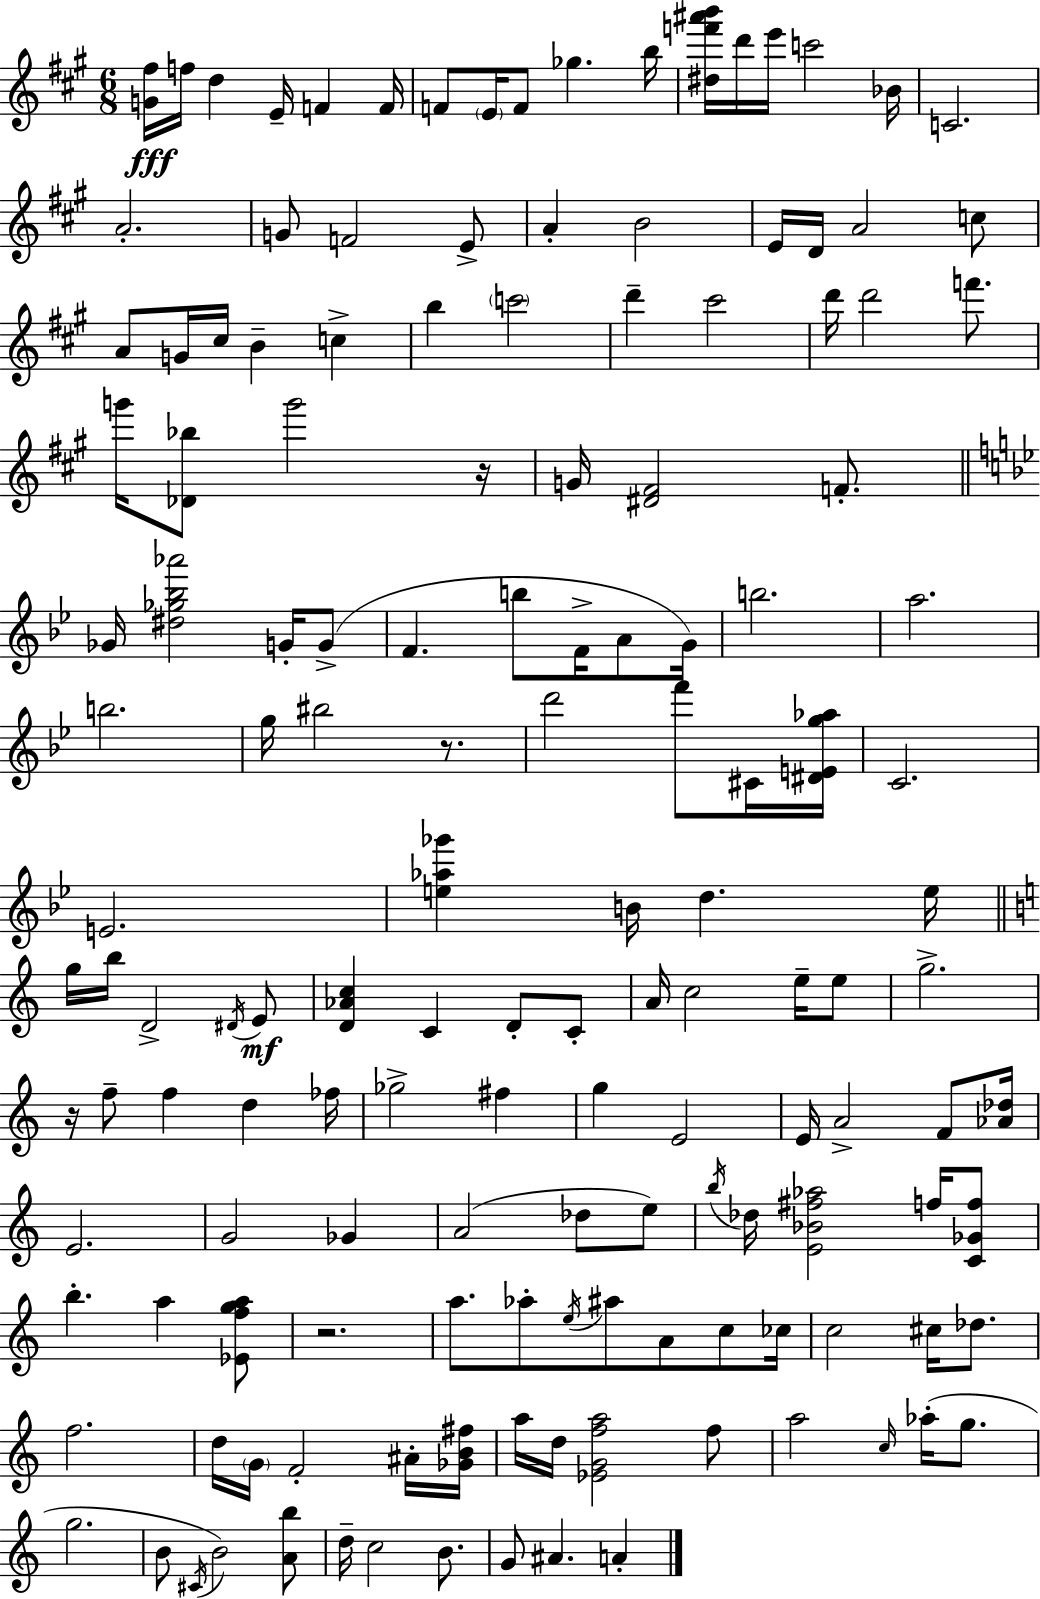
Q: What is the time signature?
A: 6/8